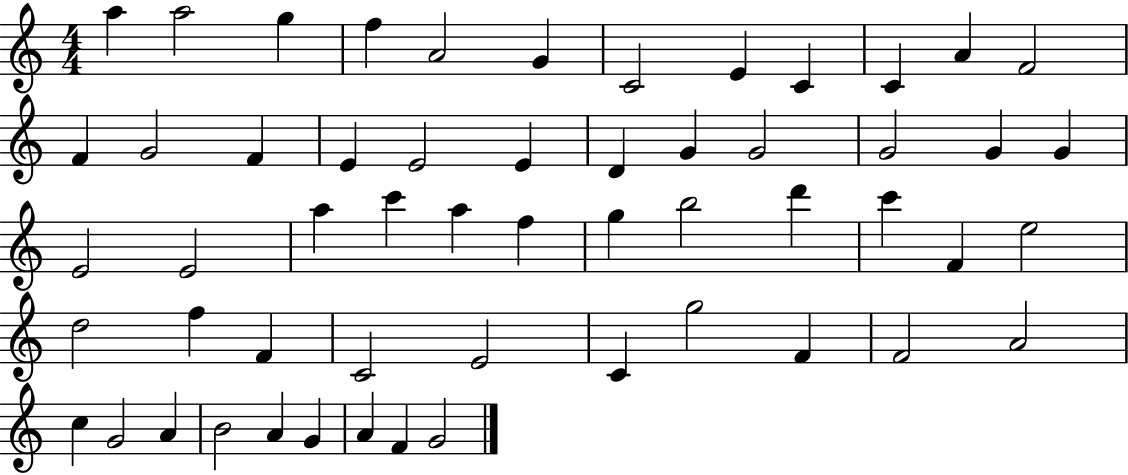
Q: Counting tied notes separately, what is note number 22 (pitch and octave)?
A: G4